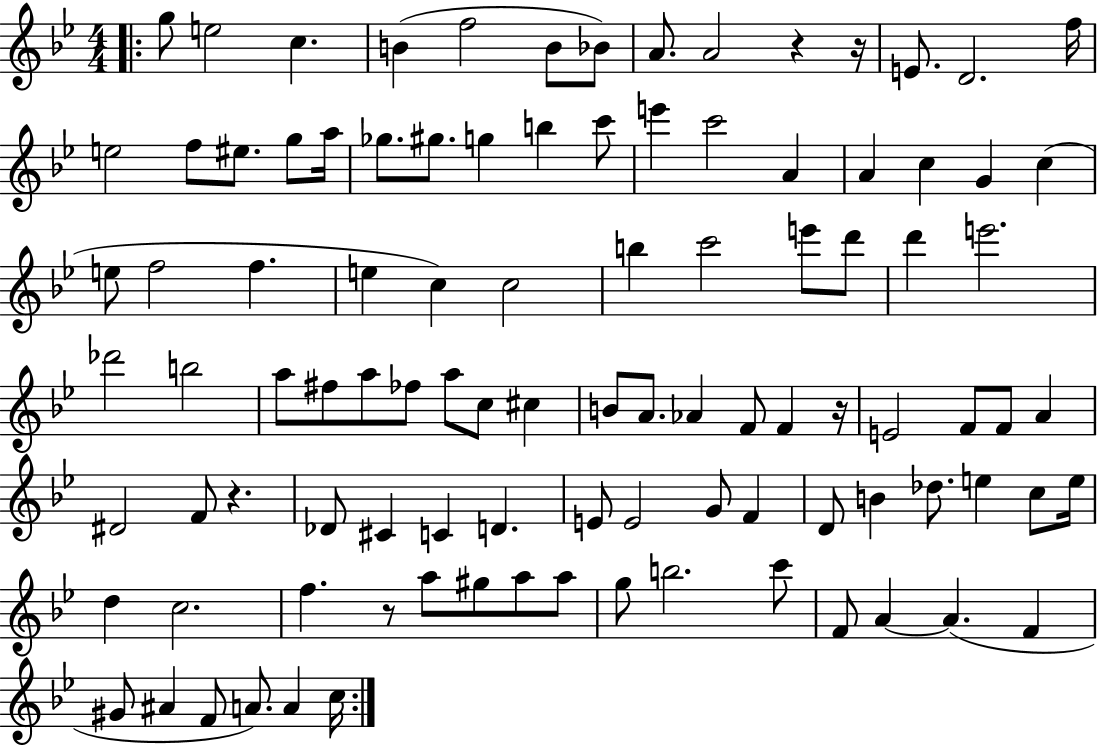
G5/e E5/h C5/q. B4/q F5/h B4/e Bb4/e A4/e. A4/h R/q R/s E4/e. D4/h. F5/s E5/h F5/e E#5/e. G5/e A5/s Gb5/e. G#5/e. G5/q B5/q C6/e E6/q C6/h A4/q A4/q C5/q G4/q C5/q E5/e F5/h F5/q. E5/q C5/q C5/h B5/q C6/h E6/e D6/e D6/q E6/h. Db6/h B5/h A5/e F#5/e A5/e Fb5/e A5/e C5/e C#5/q B4/e A4/e. Ab4/q F4/e F4/q R/s E4/h F4/e F4/e A4/q D#4/h F4/e R/q. Db4/e C#4/q C4/q D4/q. E4/e E4/h G4/e F4/q D4/e B4/q Db5/e. E5/q C5/e E5/s D5/q C5/h. F5/q. R/e A5/e G#5/e A5/e A5/e G5/e B5/h. C6/e F4/e A4/q A4/q. F4/q G#4/e A#4/q F4/e A4/e. A4/q C5/s